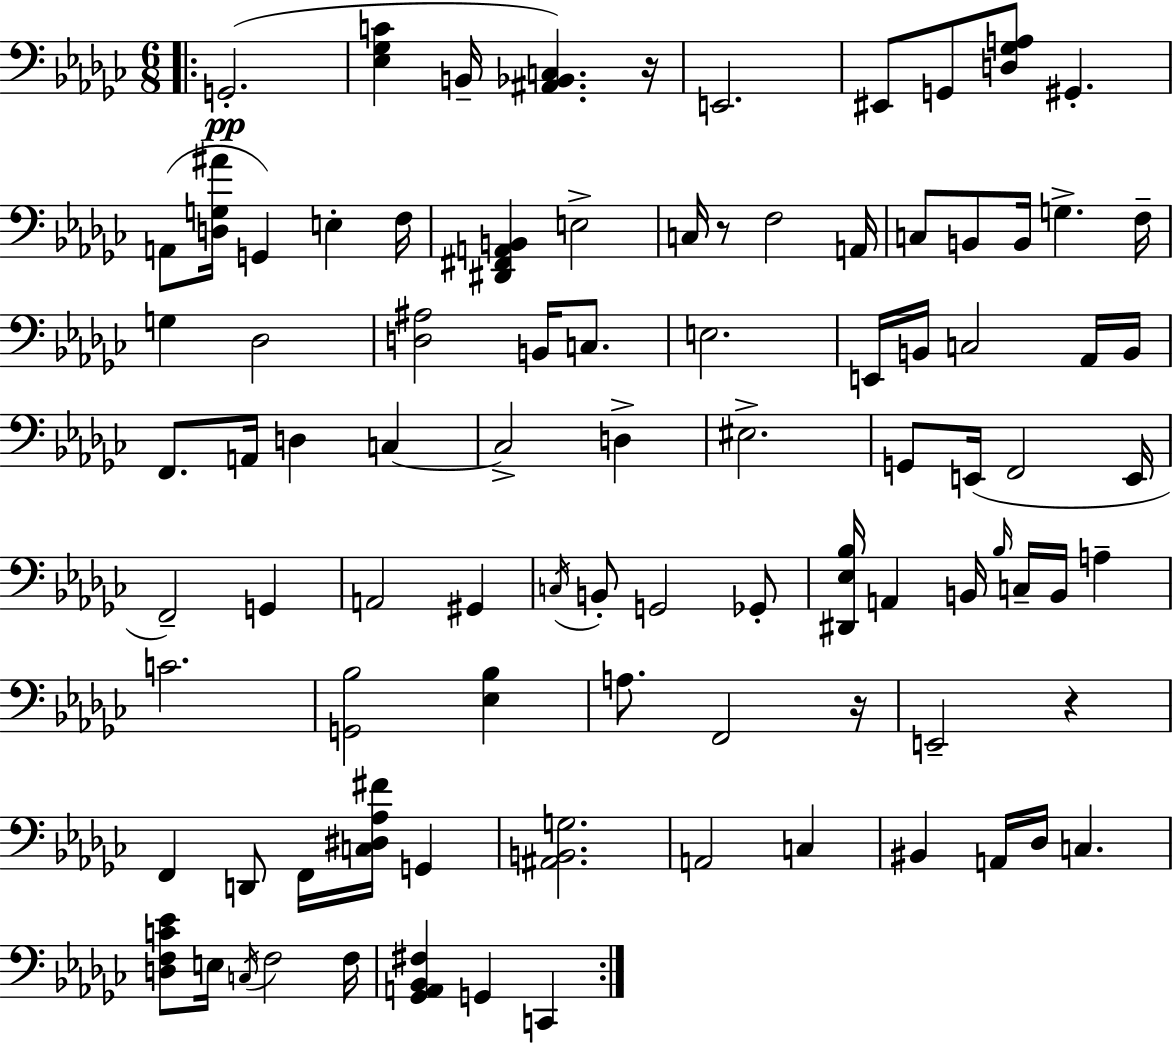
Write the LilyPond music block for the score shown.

{
  \clef bass
  \numericTimeSignature
  \time 6/8
  \key ees \minor
  \repeat volta 2 { \bar ".|:" g,2.-.(\pp | <ees ges c'>4 b,16-- <ais, bes, c>4.) r16 | e,2. | eis,8 g,8 <d ges a>8 gis,4.-. | \break a,8( <d g ais'>16 g,4) e4-. f16 | <dis, fis, a, b,>4 e2-> | c16 r8 f2 a,16 | c8 b,8 b,16 g4.-> f16-- | \break g4 des2 | <d ais>2 b,16 c8. | e2. | e,16 b,16 c2 aes,16 b,16 | \break f,8. a,16 d4 c4~ | c2-> d4-> | eis2.-> | g,8 e,16( f,2 e,16 | \break f,2--) g,4 | a,2 gis,4 | \acciaccatura { c16 } b,8-. g,2 ges,8-. | <dis, ees bes>16 a,4 b,16 \grace { bes16 } c16-- b,16 a4-- | \break c'2. | <g, bes>2 <ees bes>4 | a8. f,2 r16 | e,2-- r4 | \break f,4 d,8 f,16 <c dis aes fis'>16 g,4 | <ais, b, g>2. | a,2 c4 | bis,4 a,16 des16 c4. | \break <d f c' ees'>8 e16 \acciaccatura { c16 } f2 f16 | <ges, a, bes, fis>4 g,4 c,4 | }
}